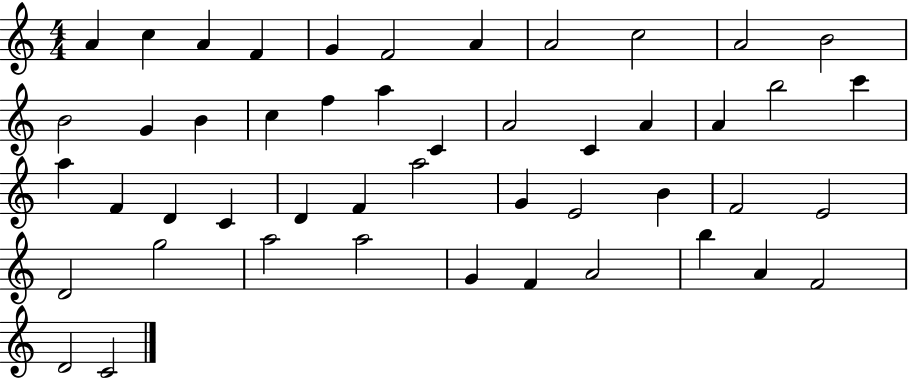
A4/q C5/q A4/q F4/q G4/q F4/h A4/q A4/h C5/h A4/h B4/h B4/h G4/q B4/q C5/q F5/q A5/q C4/q A4/h C4/q A4/q A4/q B5/h C6/q A5/q F4/q D4/q C4/q D4/q F4/q A5/h G4/q E4/h B4/q F4/h E4/h D4/h G5/h A5/h A5/h G4/q F4/q A4/h B5/q A4/q F4/h D4/h C4/h